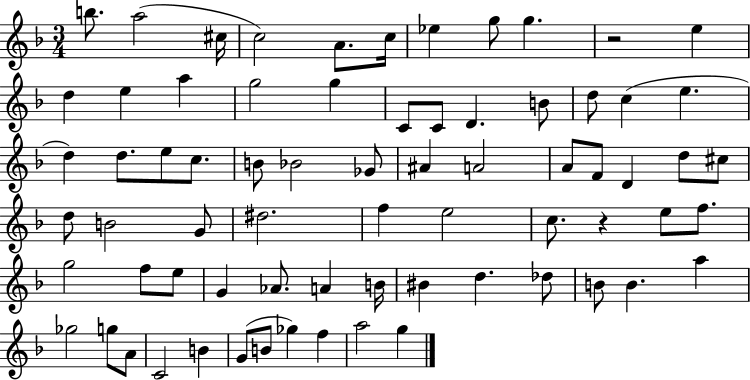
X:1
T:
M:3/4
L:1/8
K:F
=b3/2 (a4 ^c/2 | c4) A3/2 c/2 | _e2 g g3 | z4 e2 |
d2 e2 a2 | g4 g2 | C C D3 =B | d (c2 e3 |
d2) d3/2 e c3/2 | =B _B4 _G | ^A2 =A4 | A F D2 d ^c |
d =B4 G | ^d6 | f2 e4 | c3/2 z2 e f3/2 |
g4 f e | G2 _A3/2 =A2 =B/2 | ^B2 d3 _d | =B =B3 a2 |
_g4 =g A | C4 =B2 | (G =B _g2) f2 | a4 g2 |]